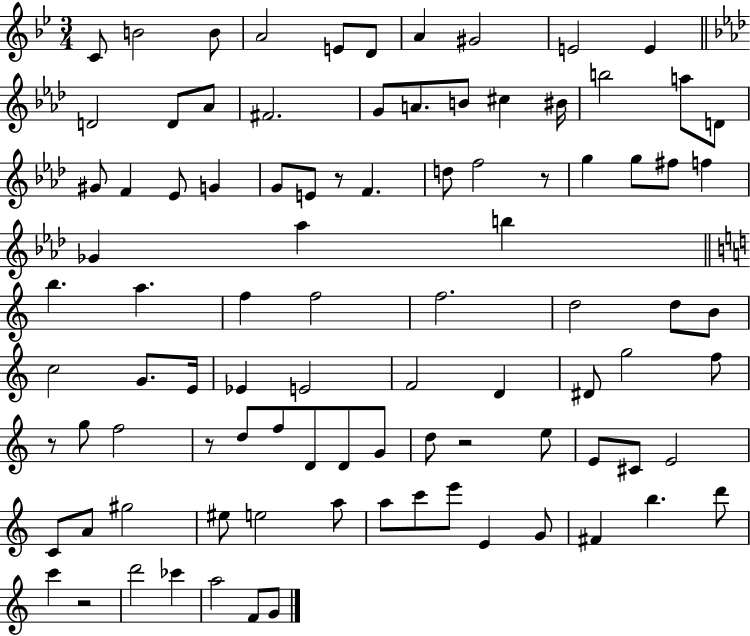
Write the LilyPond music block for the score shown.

{
  \clef treble
  \numericTimeSignature
  \time 3/4
  \key bes \major
  c'8 b'2 b'8 | a'2 e'8 d'8 | a'4 gis'2 | e'2 e'4 | \break \bar "||" \break \key f \minor d'2 d'8 aes'8 | fis'2. | g'8 a'8. b'8 cis''4 bis'16 | b''2 a''8 d'8 | \break gis'8 f'4 ees'8 g'4 | g'8 e'8 r8 f'4. | d''8 f''2 r8 | g''4 g''8 fis''8 f''4 | \break ges'4 aes''4 b''4 | \bar "||" \break \key a \minor b''4. a''4. | f''4 f''2 | f''2. | d''2 d''8 b'8 | \break c''2 g'8. e'16 | ees'4 e'2 | f'2 d'4 | dis'8 g''2 f''8 | \break r8 g''8 f''2 | r8 d''8 f''8 d'8 d'8 g'8 | d''8 r2 e''8 | e'8 cis'8 e'2 | \break c'8 a'8 gis''2 | eis''8 e''2 a''8 | a''8 c'''8 e'''8 e'4 g'8 | fis'4 b''4. d'''8 | \break c'''4 r2 | d'''2 ces'''4 | a''2 f'8 g'8 | \bar "|."
}